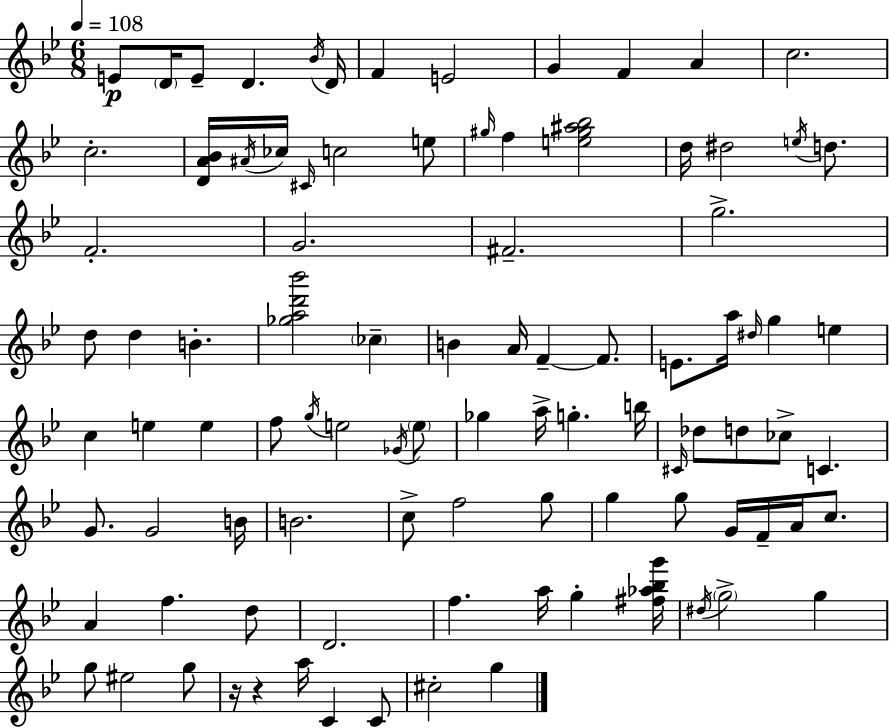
X:1
T:
M:6/8
L:1/8
Q:1/4=108
K:Bb
!p!=E D/2 !tenuto!=E D3 {/B/2} D/2 | F2 =E4 | G2 F2 A2 | c6 |
.c6 | [DAB]/2 {/^A/2} _c/2 {^C/2} =c4 =e | {^g/2} f2 [=e^g^ab]4 | d/2 ^d4 {/=e/2} =d3/2 |
.F6 | G6 | !tenuto!^F6 | !accent!g6 |
d d2 .=B3 | [_gad'b']4 !tenuto!_c2 | =B2 A/2 !tenuto!F2- F3/2 | =E3/2 a/2 {^d/2} g2 =e2 |
c2 =e2 =e2 | f {/g/2} =e4 {/_G/2} =e | _g2 !accent!a/2 .=g3 =b/2 | {^C/2} _d =d !accent!_c =C3 |
G3/2 G4 =B/2 | =B6 | !accent!c f4 g | g2 g G/2 !tenuto!F/2 A/2 c3/2 |
A2 f3 d | D6 | f3 a/2 .g2 [^f_abg']/2 | {/^d/2} !accent!g4 g2 |
g ^e4 g | z/2 z2 a/2 C2 C | .^c4 g2 |]